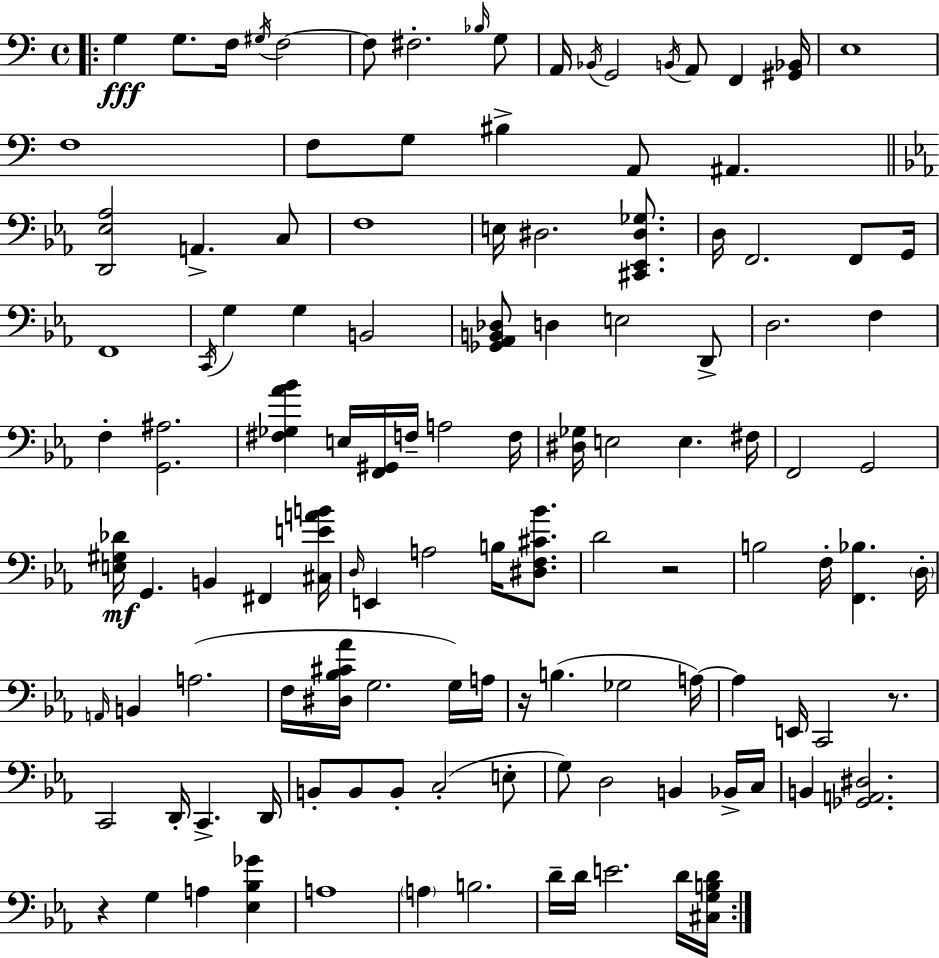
X:1
T:
M:C
L:1/8
K:Am clef=bass
|: !fff!G,2 G,3/2 F,/2 {/^G,/2} F,4- | F, .^F,6 {_B,/2} G, | A,,/2 {/_B,,/2} G,,4 {/=B,,/2} A,, F,,2 [^G,,_B,,]/2 | E,8 |
F,8 | F, G, !accent!^B,2 A,, ^A,,3 ||
K:Eb clef=bass
[D,,E,A,]4 !accent!=A,,3 C, | F,8 | =E,/2 ^D,6 [^C,,_E,,^D,_G,]3/2 | D,/2 F,,6 F,, G,,/2 |
F,,8 | {/C,,/2} G,2 G,2 =B,,4 | [_G,,A,,=B,,_D,] =D,2 =E,4 !accent!=D,, | D,6 F,2 |
.F,2 [G,,^A,]6 | [^F,_G,AB]2 =E,/2 [=F,,^G,,]/2 !tenuto!=F,/2 =A,4 =F,/2 | [^D,_G,]/2 =E,4 =E,3 ^F,/2 | F,,4 G,,4 |
!mf![=E,^G,_D]/2 =G,,3 =B,,2 ^F,,2 [^C,=E=A=B]/2 | {D,/2} =E,,2 =A,4 =B,/2 [^D,F,^C_B]3/2 | D4 z4 | =B,4 .F,/2 [F,,_B,]3 .D,/2 |
{=A,,/2} =B,,2 (=A,6 | F,/2 [^D,B,^CA]/2 G,6 G,/2) =A,/2 | z/2 (=B,3 _G,4 =A,/2-) | =A,2 =E,,/2 C,,4 z3/2 |
C,,4 .D,,/2 !accent!C,,3 D,,/2 | .=B,, =B,, .=B,, (.C,4 .=E, | G,) D,4 =B,,2 !accent!_B,,/2 C,/2 | =B,,2 [_G,,=A,,^D,]6 |
z2 G,2 =A,2 [E,B,_G]2 | =A,8 | =A,2 =B,6 | !tenuto!D/2 D/2 =E6 D/2 [^C,G,=B,D]/2 :|